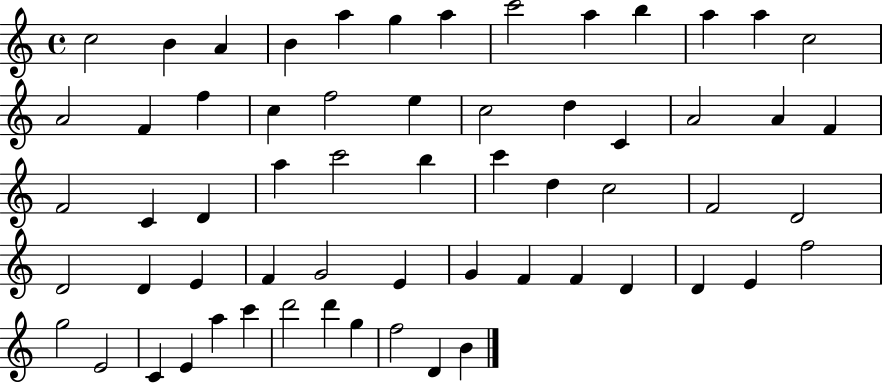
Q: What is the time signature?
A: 4/4